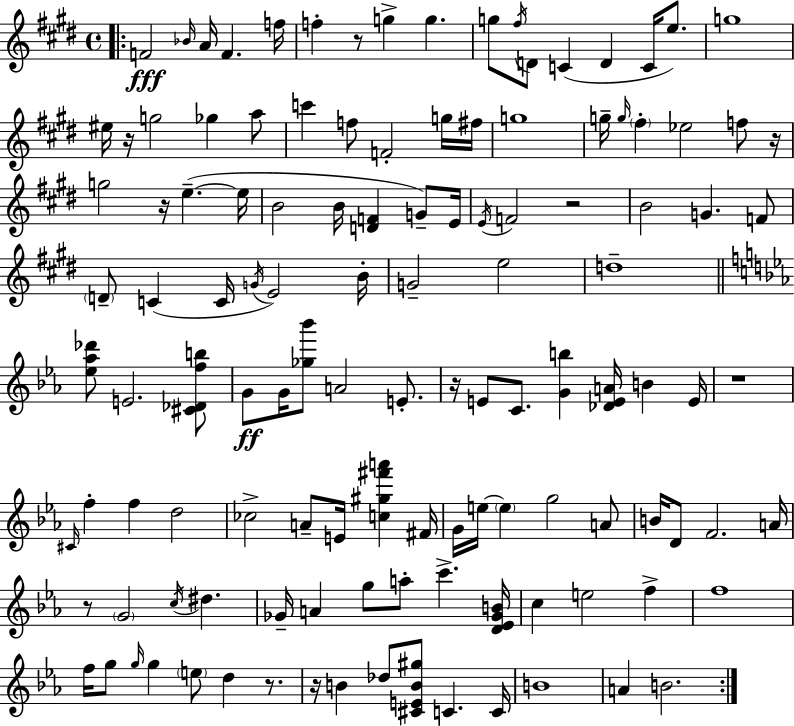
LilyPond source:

{
  \clef treble
  \time 4/4
  \defaultTimeSignature
  \key e \major
  \repeat volta 2 { \bar ".|:" f'2\fff \grace { bes'16 } a'16 f'4. f''16 | f''4-. r8 g''4-> g''4. | g''8 \acciaccatura { fis''16 } d'8 c'4( d'4 c'16 e''8.) | g''1 | \break eis''16 r16 g''2 ges''4 a''8 | c'''4 f''8 f'2-. g''16 fis''16 | g''1 | g''16-- \grace { g''16 } \parenthesize fis''4-. ees''2 f''8 r16 | \break g''2 r16 e''4.--~( e''16 | b'2 b'16 <d' f'>4 g'8--) e'16 | \acciaccatura { e'16 } f'2 r2 | b'2 g'4. f'8 | \break \parenthesize d'8-- c'4( c'16 \acciaccatura { g'16 }) e'2 b'16-. | g'2-- e''2 | d''1-- | \bar "||" \break \key ees \major <ees'' aes'' des'''>8 e'2. <cis' des' f'' b''>8 | g'8\ff g'16 <ges'' bes'''>8 a'2 e'8.-. | r16 e'8 c'8. <g' b''>4 <des' e' a'>16 b'4 e'16 | r1 | \break \grace { cis'16 } f''4-. f''4 d''2 | ces''2-> a'8-- e'16 <c'' gis'' fis''' a'''>4 fis'16 | g'16 e''16~ \parenthesize e''4 g''2 a'8 | b'16 d'8 f'2. a'16 | \break r8 \parenthesize g'2 \acciaccatura { c''16 } dis''4. | ges'16-- a'4 g''8 a''8-. c'''4.-> <d' ees' ges' b'>16 | c''4 e''2 f''4-> | f''1 | \break f''16 g''8 \grace { g''16 } g''4 \parenthesize e''8 d''4 r8. | r16 b'4 des''8 <cis' e' b' gis''>8 c'4. c'16 | b'1 | a'4 b'2. | \break }
}